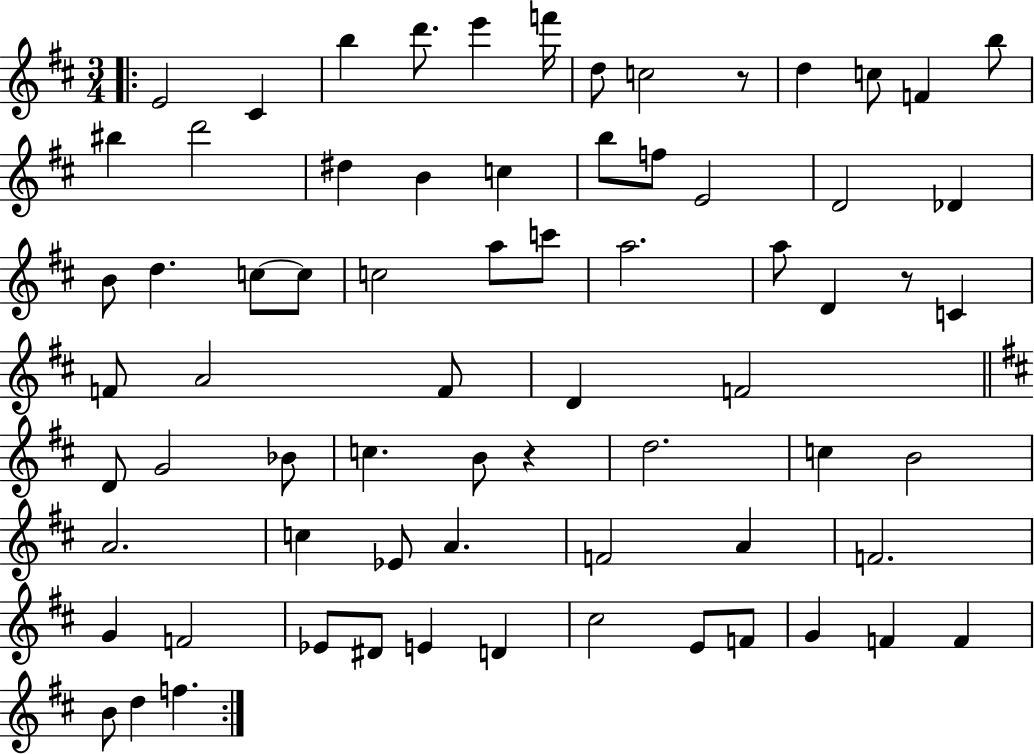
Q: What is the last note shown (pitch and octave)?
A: F5